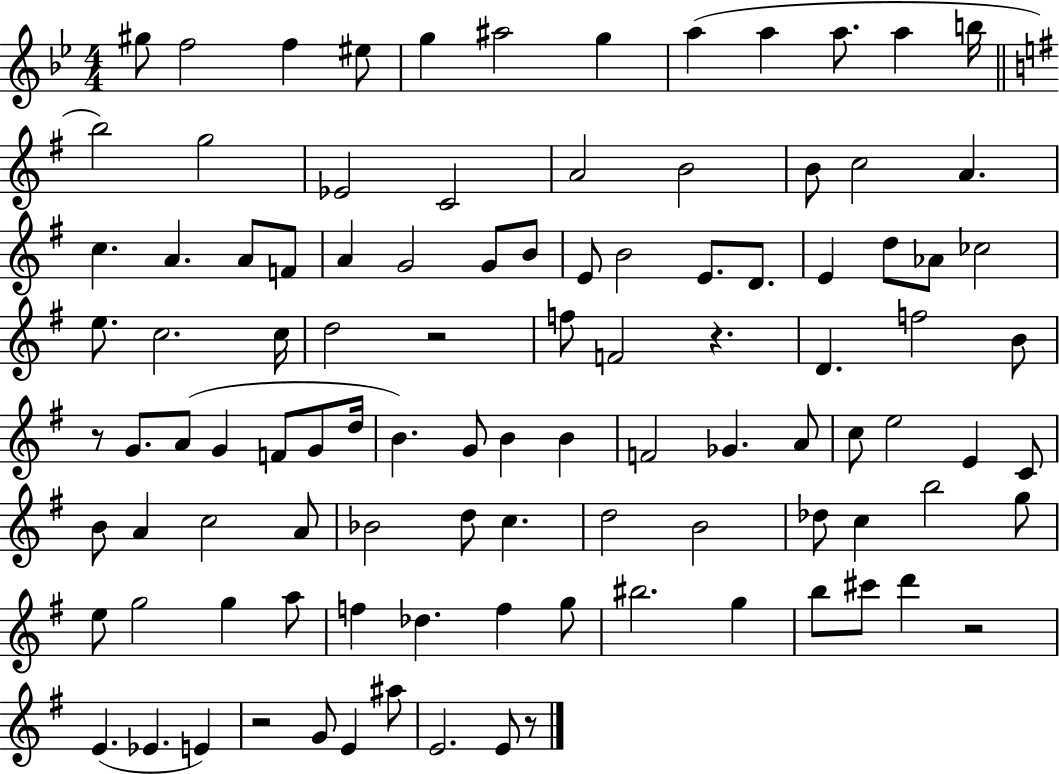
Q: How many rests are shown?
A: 6